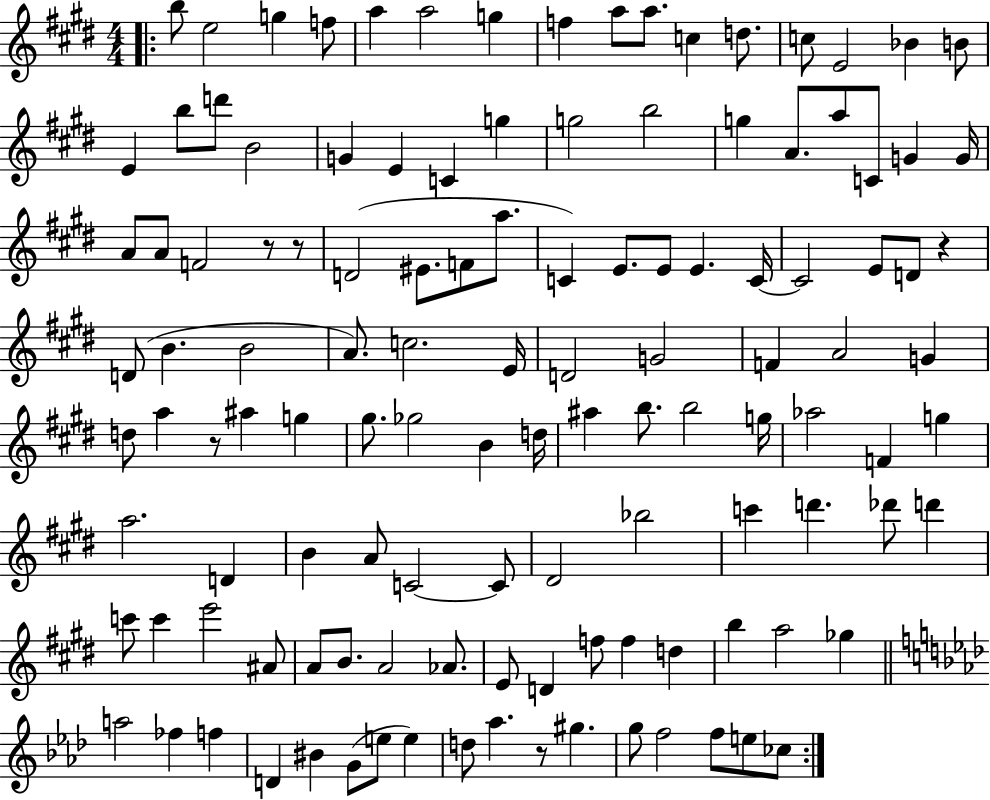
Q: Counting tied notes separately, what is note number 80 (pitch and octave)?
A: D#4